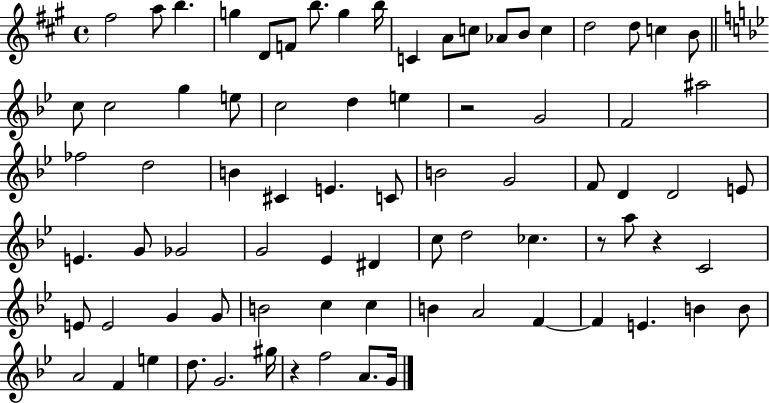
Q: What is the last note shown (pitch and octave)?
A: G4